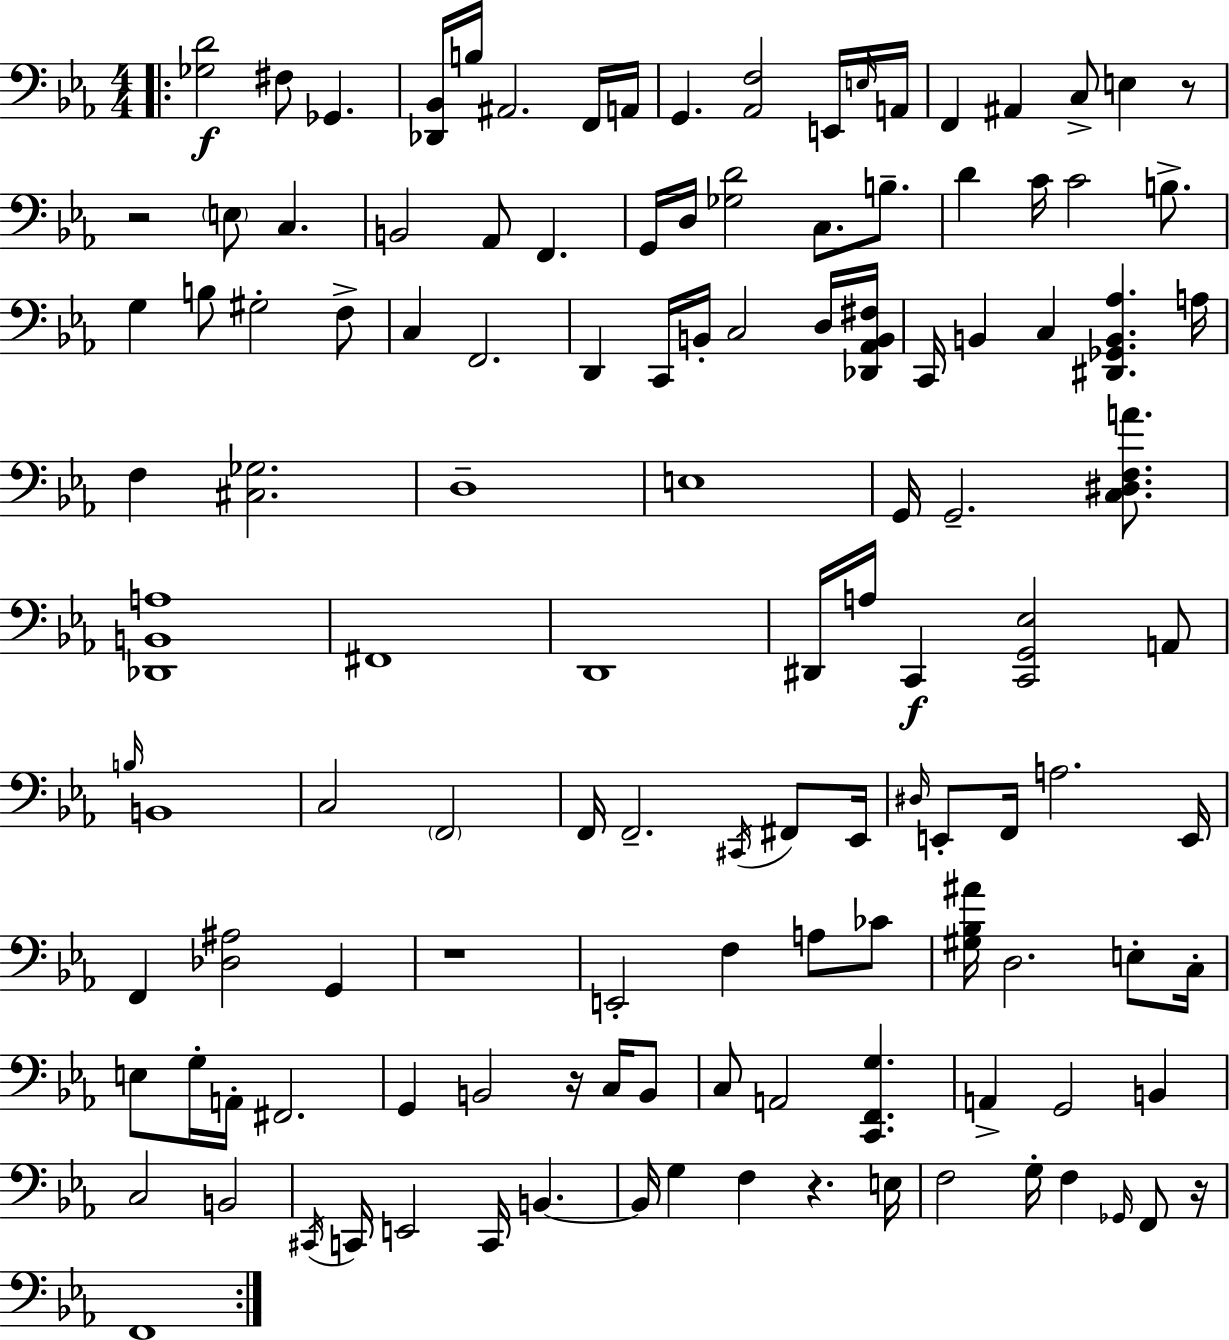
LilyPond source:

{
  \clef bass
  \numericTimeSignature
  \time 4/4
  \key c \minor
  \repeat volta 2 { \bar ".|:" <ges d'>2\f fis8 ges,4. | <des, bes,>16 b16 ais,2. f,16 a,16 | g,4. <aes, f>2 e,16 \grace { e16 } a,16 | f,4 ais,4 c8-> e4 r8 | \break r2 \parenthesize e8 c4. | b,2 aes,8 f,4. | g,16 d16 <ges d'>2 c8. b8.-- | d'4 c'16 c'2 b8.-> | \break g4 b8 gis2-. f8-> | c4 f,2. | d,4 c,16 b,16-. c2 d16 <des, aes, b, fis>16 | c,16 b,4 c4 <dis, ges, b, aes>4. a16 | \break f4 <cis ges>2. | d1-- | e1 | g,16 g,2.-- <c dis f a'>8. | \break <des, b, a>1 | fis,1 | d,1 | dis,16 a16 c,4\f <c, g, ees>2 a,8 | \break \grace { b16 } b,1 | c2 \parenthesize f,2 | f,16 f,2.-- \acciaccatura { cis,16 } fis,8 ees,16 | \grace { dis16 } e,8-. f,16 a2. e,16 | \break f,4 <des ais>2 g,4 | r1 | e,2-. f4 a8 ces'8 | <gis bes ais'>16 d2. e8-. c16-. | \break e8 g16-. a,16-. fis,2. | g,4 b,2 r16 c16 b,8 | c8 a,2 <c, f, g>4. | a,4-> g,2 b,4 | \break c2 b,2 | \acciaccatura { cis,16 } c,16 e,2 c,16 b,4.~ | b,16 g4 f4 r4. e16 | f2 g16-. f4 \grace { ges,16 } f,8 r16 | \break f,1 | }
}